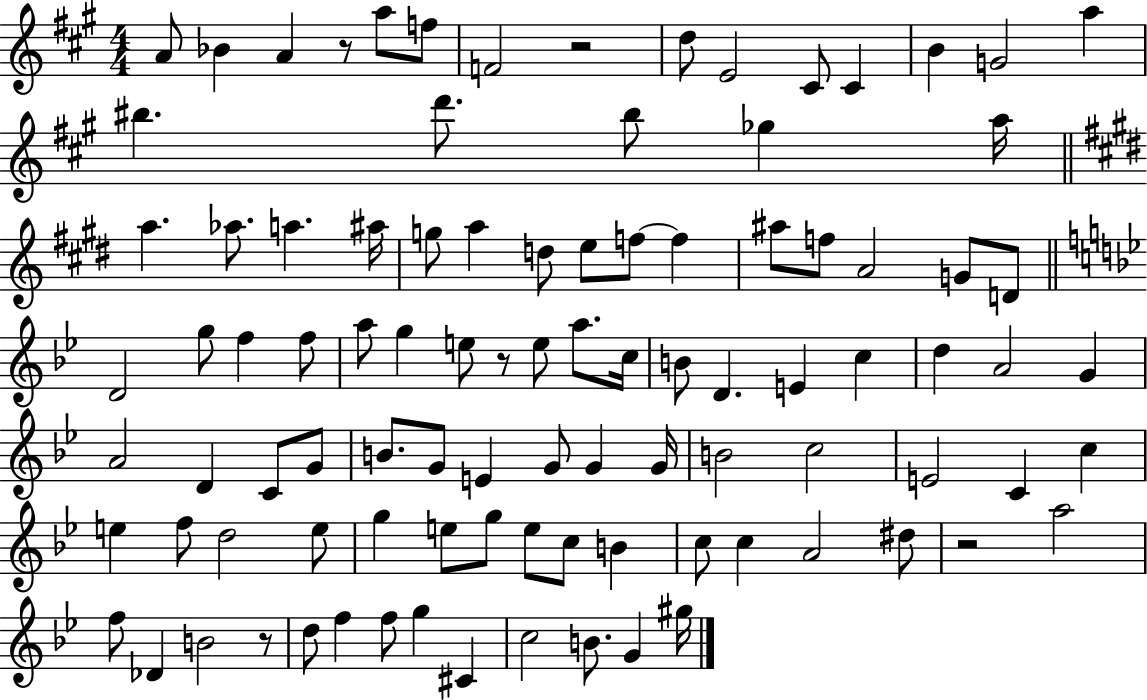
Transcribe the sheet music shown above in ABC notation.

X:1
T:
M:4/4
L:1/8
K:A
A _B2 A2 z a =f | =F4 z4 | d E4 C C2 | B2 =G4 a2 |
^b3 d'3/2 ^b _g2 a/2 ||
K:E
a3 _a3/2 =a3 ^a/2 | =g a2 =d e =f- =f2 | ^a =f =A4 =G =D ||
K:Bb
D4 g f2 f | a g2 =e z =e a3/2 c/2 | =B D3 =E2 c2 | d2 A4 G2 |
A4 D2 C G | =B3/2 G =E2 G G2 G/2 | =B4 c4 | =E4 C2 c2 |
=e2 f d4 =e | g2 =e g =e c =B2 | c c2 A4 ^d | z4 a4 |
f _D2 =B4 z | d f2 f g2 ^C2 | c4 =B3/2 G2 ^g/2 |]